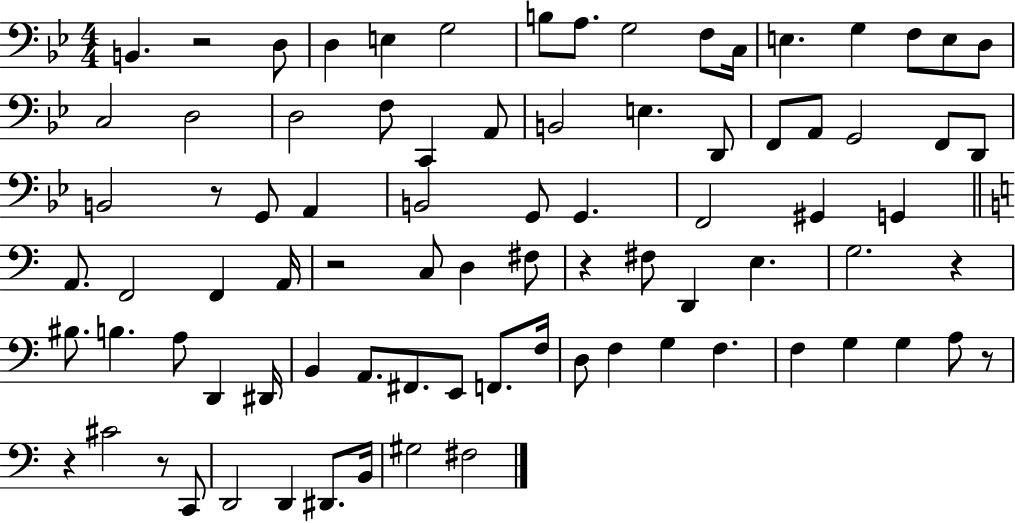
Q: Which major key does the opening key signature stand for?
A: Bb major